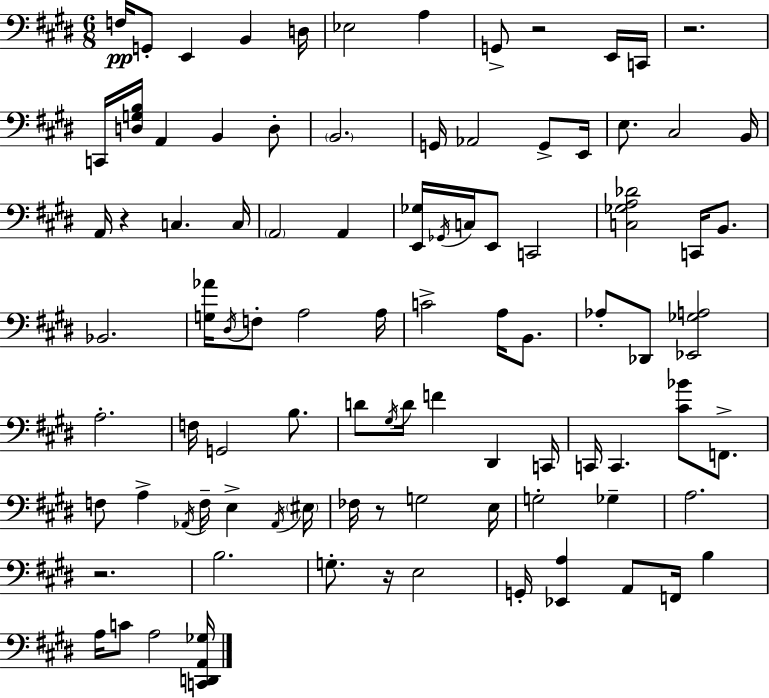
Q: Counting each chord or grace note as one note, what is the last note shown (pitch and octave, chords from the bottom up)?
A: [C2,D2,A2,Gb3]